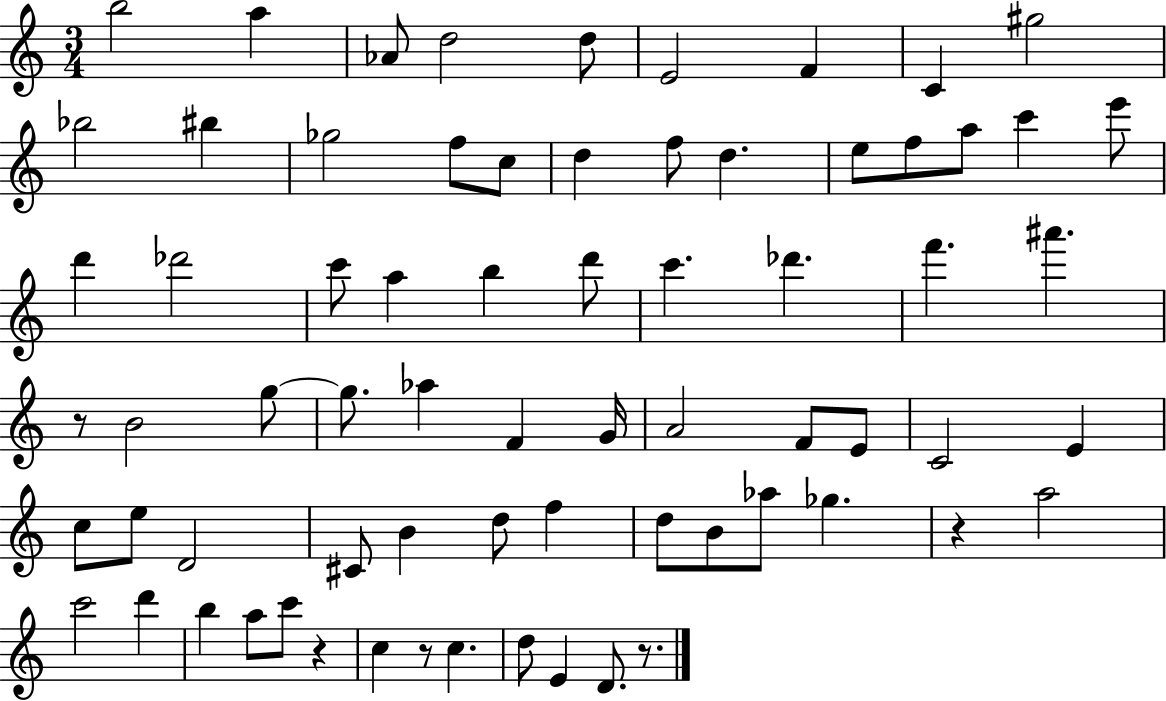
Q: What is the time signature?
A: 3/4